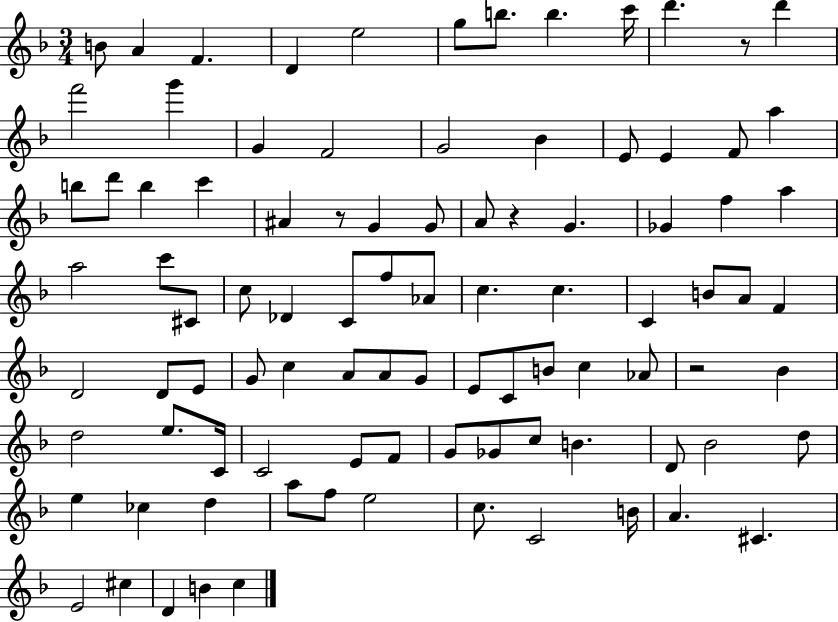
X:1
T:
M:3/4
L:1/8
K:F
=B A2 F3 | D2 e4 | g =b3/2 =b3 c'/2 | d'3 z d'2 |
f'4 g'2 | G2 F4 | G4 B2 | E E2 F a2 |
=b d' =b2 c'2 | ^A2 z G2 G | A z2 G3 | _G2 f2 a2 |
a4 c' ^C | c _D2 C f _A | c3 c3 | C2 =B A F2 |
D4 D E | G c2 A A G | E C =B c2 _A | z4 B2 |
d4 e3/2 C/2 | C4 E F | G _G c =B3 | D B4 d |
e2 _c2 d2 | a f e4 | c3/2 C4 =B/2 | A3 ^C3 |
E4 ^c2 | D2 =B2 c2 |]